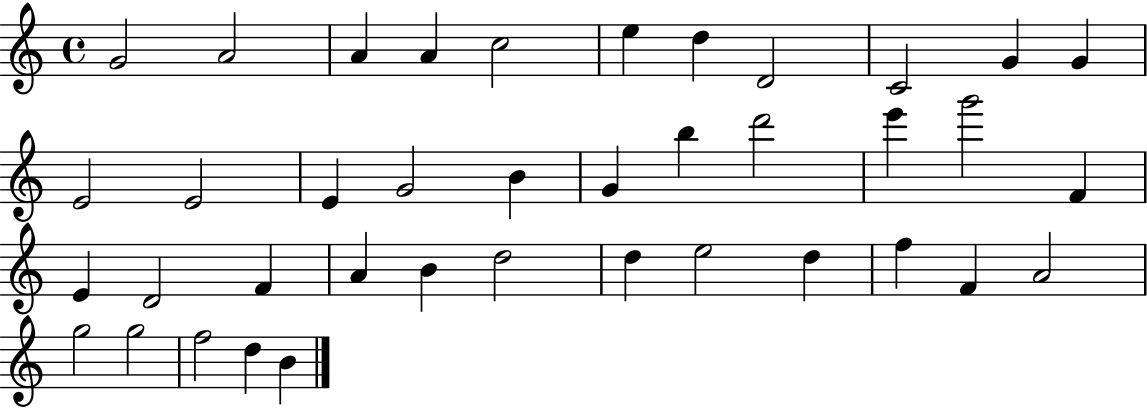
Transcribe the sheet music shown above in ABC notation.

X:1
T:
M:C
L:1/8
K:C
G4 A4 | A2 A2 c4 | e2 d2 D4 | C4 G2 G2 |
E4 E4 | E2 G4 B2 | G2 b2 d'4 | e'2 g'4 F2 |
E2 D4 F2 | A2 B2 d4 | d2 e4 d2 | f2 F2 A4 |
g4 g4 | f4 d2 B2 |]